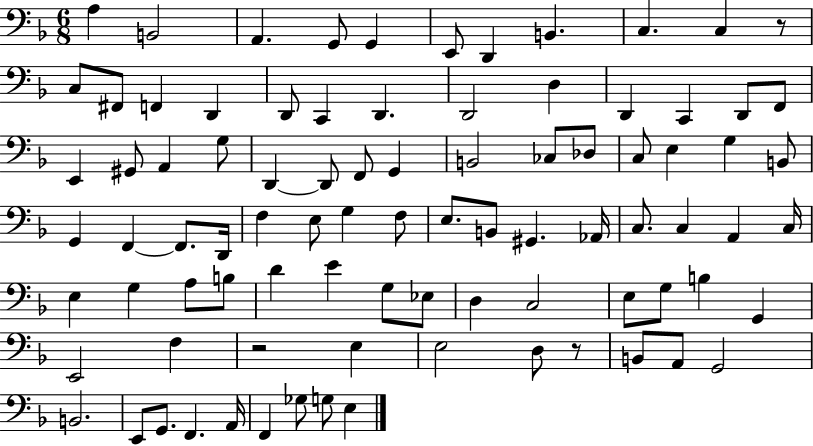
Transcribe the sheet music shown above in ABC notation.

X:1
T:
M:6/8
L:1/8
K:F clef=bass
A,2 =B,,4 | A,,3 G,, G,,2 | E,, D,,2 =B,,3 | C,3 C,2 z |
C, ^F,, =F,,2 D,,2 | D,, C,,2 D,,3 | D,,4 D,2 | D,,2 C,,2 D,, F,, |
E,,2 ^G,, A,,2 =G, | D,,2- D,, F,, G,,2 | =B,,4 _C, _D, | C, E,2 G,2 =B,, |
G,,2 F,,2- F,,3/2 D,,/2 | F,2 E, G,2 F, | E,3/2 =B,, ^G,,3 _A,,/2 | C,3/2 C,2 A,,2 C,/2 |
E,2 G,2 A, =B, | D2 E2 G, _E, | D,2 C,4 | E, G, =B,2 G,,2 |
E,,4 F,2 | z4 E,2 | E,4 D, z | =B,, A,, G,,4 |
=B,,6 | E,, G,,3/2 F,,3 A,,/2 | F,,2 _G, =G, E,2 |]